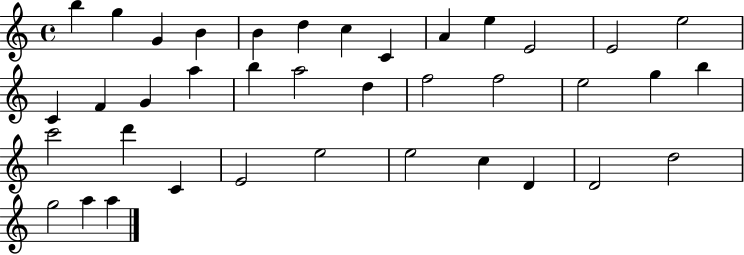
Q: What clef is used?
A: treble